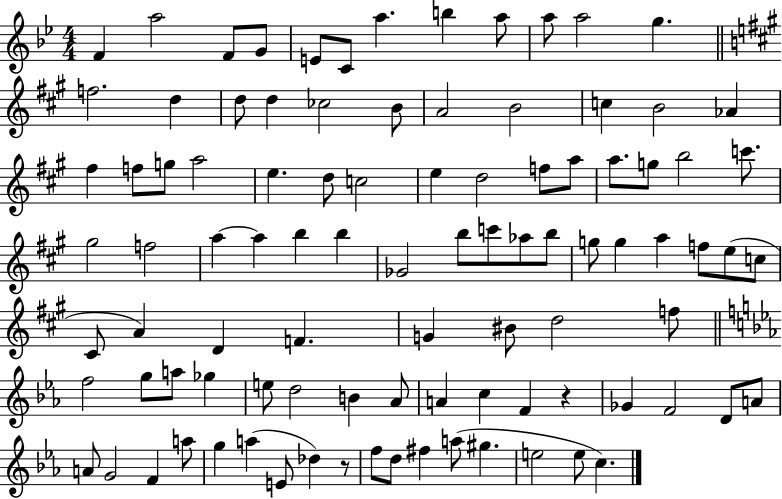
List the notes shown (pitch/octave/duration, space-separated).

F4/q A5/h F4/e G4/e E4/e C4/e A5/q. B5/q A5/e A5/e A5/h G5/q. F5/h. D5/q D5/e D5/q Cb5/h B4/e A4/h B4/h C5/q B4/h Ab4/q F#5/q F5/e G5/e A5/h E5/q. D5/e C5/h E5/q D5/h F5/e A5/e A5/e. G5/e B5/h C6/e. G#5/h F5/h A5/q A5/q B5/q B5/q Gb4/h B5/e C6/e Ab5/e B5/e G5/e G5/q A5/q F5/e E5/e C5/e C#4/e A4/q D4/q F4/q. G4/q B#4/e D5/h F5/e F5/h G5/e A5/e Gb5/q E5/e D5/h B4/q Ab4/e A4/q C5/q F4/q R/q Gb4/q F4/h D4/e A4/e A4/e G4/h F4/q A5/e G5/q A5/q E4/e Db5/q R/e F5/e D5/e F#5/q A5/e G#5/q. E5/h E5/e C5/q.